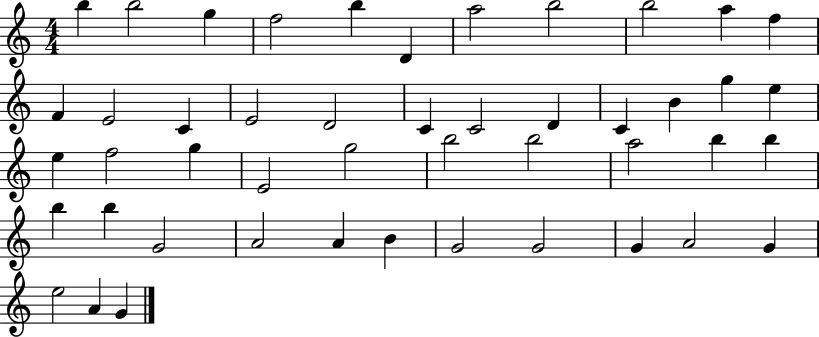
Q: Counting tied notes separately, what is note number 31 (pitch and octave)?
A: A5